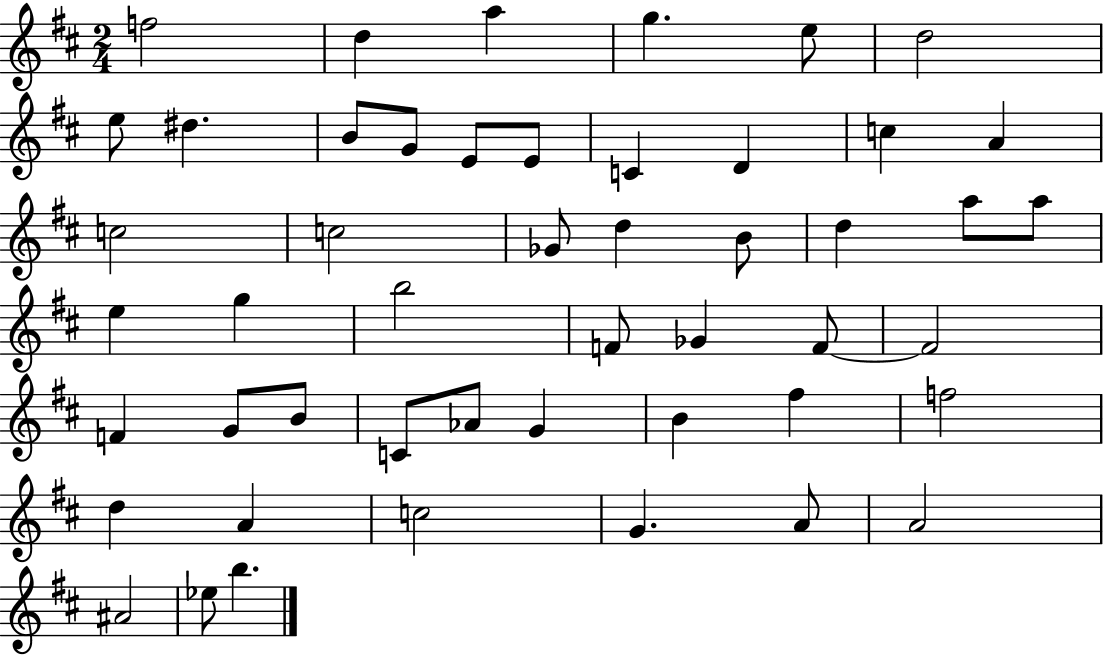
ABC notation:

X:1
T:
M:2/4
L:1/8
K:D
=f4 | d2 a2 | g3 e | d4 |
e ^d3 | B G E E | =C2 D2 | =c2 A2 |
=c4 | =c4 | _G d2 B | d2 a a |
e2 g2 | b4 | =F _G2 =F- | =F4 |
=F2 G B | =C _A G2 | B2 f2 | =f4 |
d2 A2 | =c4 | G3 A | A4 |
^A4 | _e b3 |]